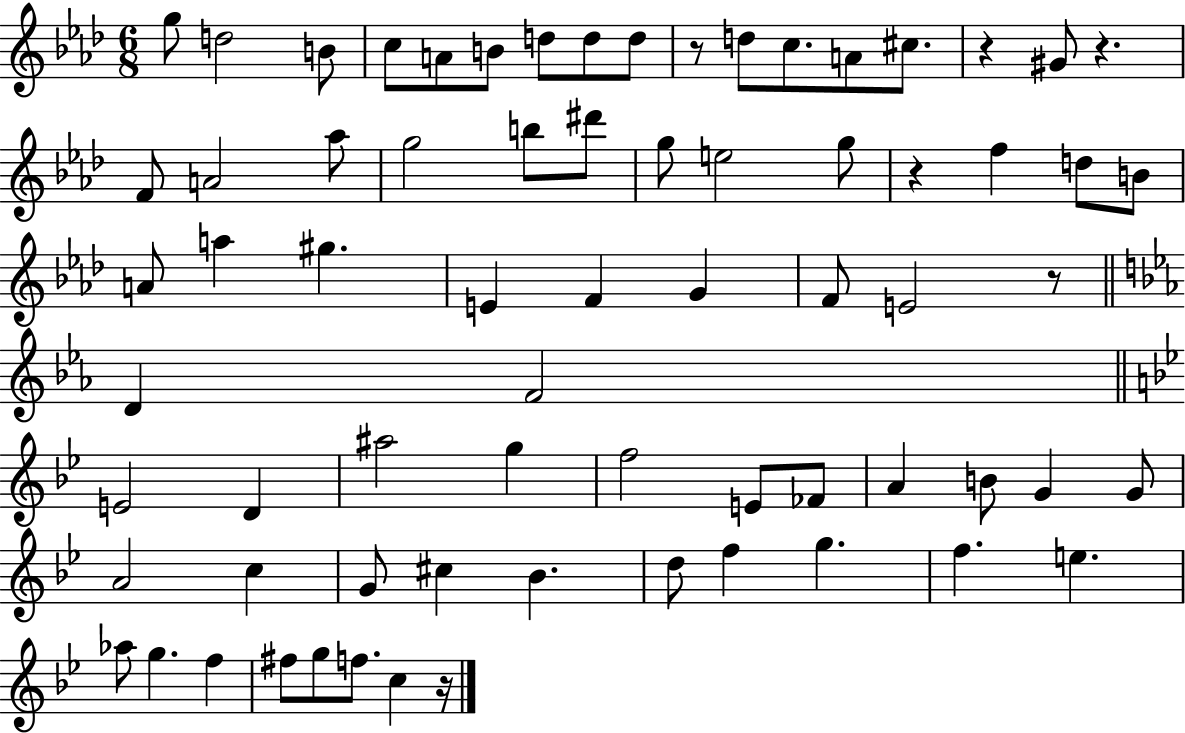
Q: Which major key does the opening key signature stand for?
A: Ab major